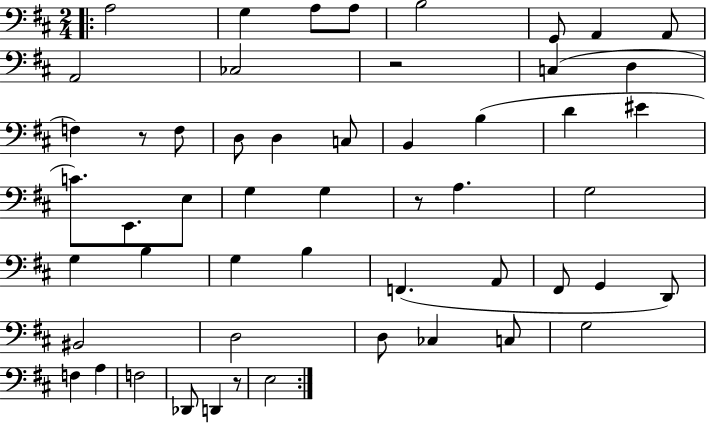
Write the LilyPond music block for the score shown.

{
  \clef bass
  \numericTimeSignature
  \time 2/4
  \key d \major
  \repeat volta 2 { \bar ".|:" a2 | g4 a8 a8 | b2 | g,8 a,4 a,8 | \break a,2 | ces2 | r2 | c4( d4 | \break f4) r8 f8 | d8 d4 c8 | b,4 b4( | d'4 eis'4 | \break c'8.) e,8. e8 | g4 g4 | r8 a4. | g2 | \break g4 b4 | g4 b4 | f,4.( a,8 | fis,8 g,4 d,8) | \break bis,2 | d2 | d8 ces4 c8 | g2 | \break f4 a4 | f2 | des,8 d,4 r8 | e2 | \break }
}